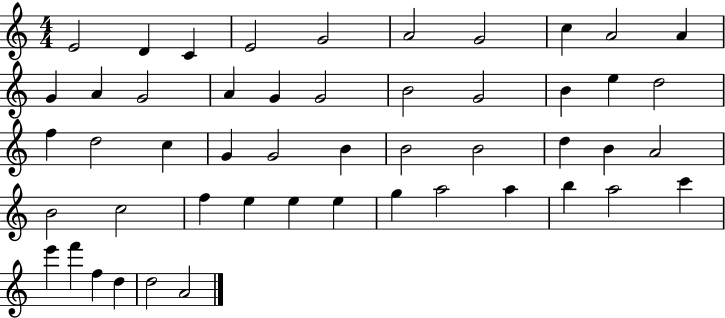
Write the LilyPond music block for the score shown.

{
  \clef treble
  \numericTimeSignature
  \time 4/4
  \key c \major
  e'2 d'4 c'4 | e'2 g'2 | a'2 g'2 | c''4 a'2 a'4 | \break g'4 a'4 g'2 | a'4 g'4 g'2 | b'2 g'2 | b'4 e''4 d''2 | \break f''4 d''2 c''4 | g'4 g'2 b'4 | b'2 b'2 | d''4 b'4 a'2 | \break b'2 c''2 | f''4 e''4 e''4 e''4 | g''4 a''2 a''4 | b''4 a''2 c'''4 | \break e'''4 f'''4 f''4 d''4 | d''2 a'2 | \bar "|."
}